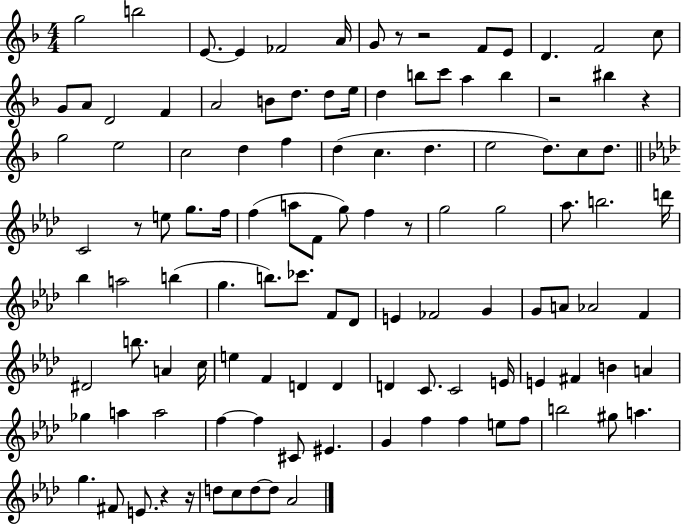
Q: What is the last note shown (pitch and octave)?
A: Ab4